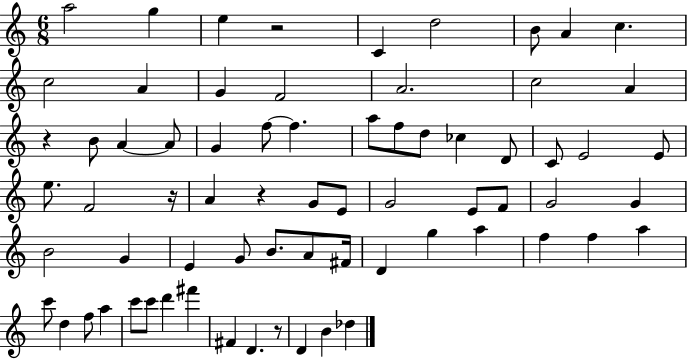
{
  \clef treble
  \numericTimeSignature
  \time 6/8
  \key c \major
  a''2 g''4 | e''4 r2 | c'4 d''2 | b'8 a'4 c''4. | \break c''2 a'4 | g'4 f'2 | a'2. | c''2 a'4 | \break r4 b'8 a'4~ a'8 | g'4 f''8~ f''4. | a''8 f''8 d''8 ces''4 d'8 | c'8 e'2 e'8 | \break e''8. f'2 r16 | a'4 r4 g'8 e'8 | g'2 e'8 f'8 | g'2 g'4 | \break b'2 g'4 | e'4 g'8 b'8. a'8 fis'16 | d'4 g''4 a''4 | f''4 f''4 a''4 | \break c'''8 d''4 f''8 a''4 | c'''8 c'''8 d'''4 fis'''4 | fis'4 d'4. r8 | d'4 b'4 des''4 | \break \bar "|."
}